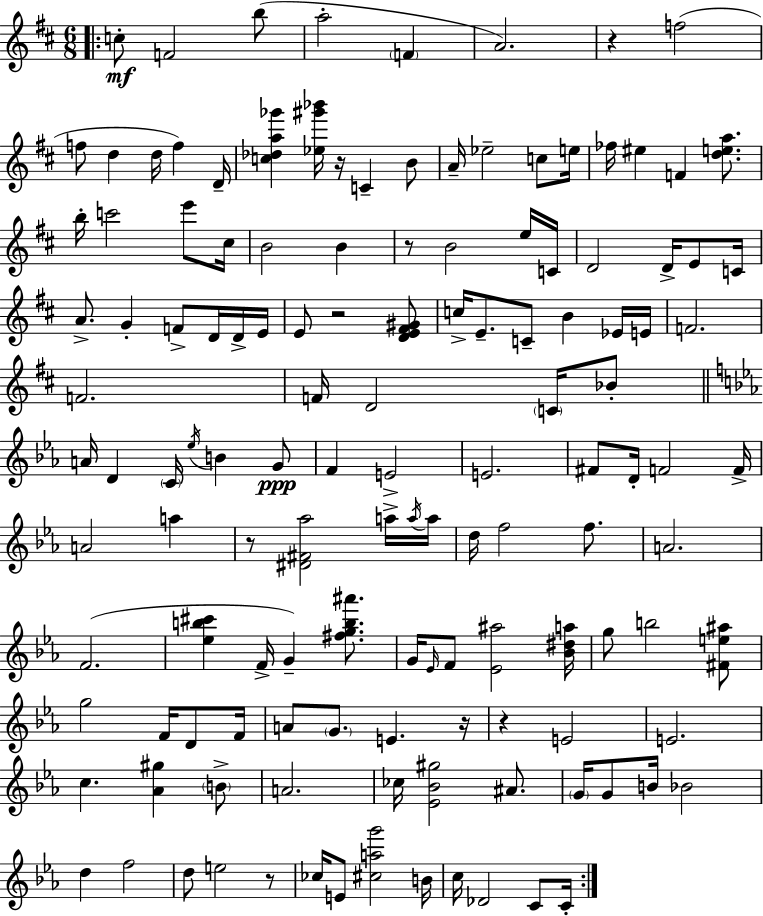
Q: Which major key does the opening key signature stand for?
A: D major